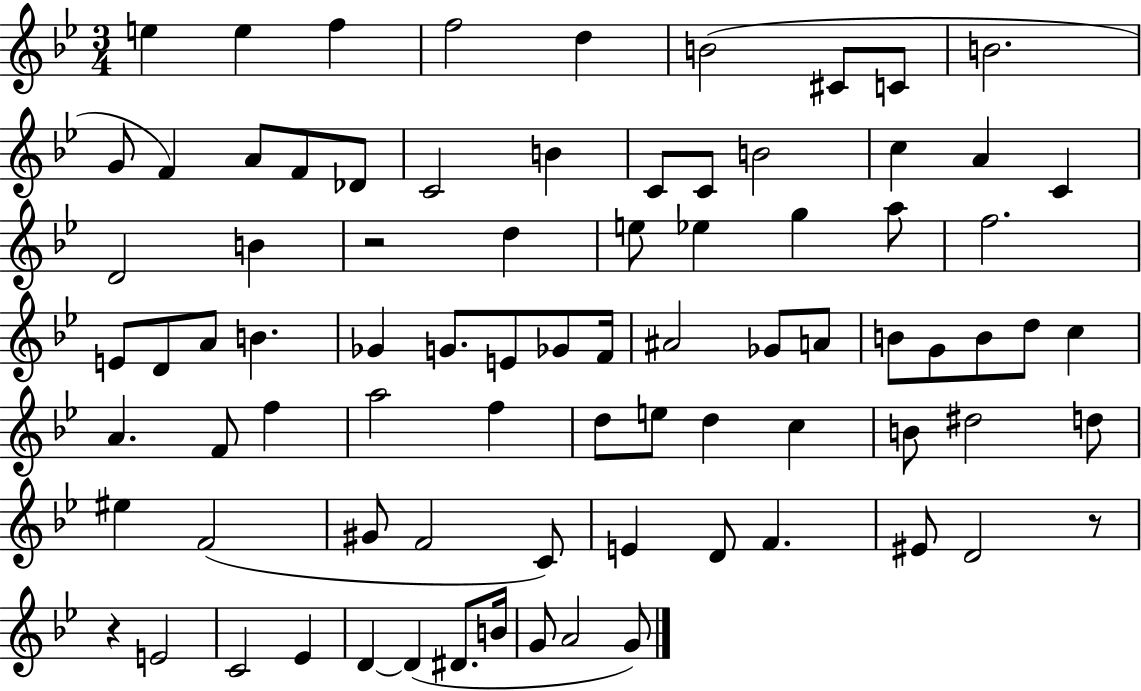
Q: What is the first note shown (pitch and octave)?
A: E5